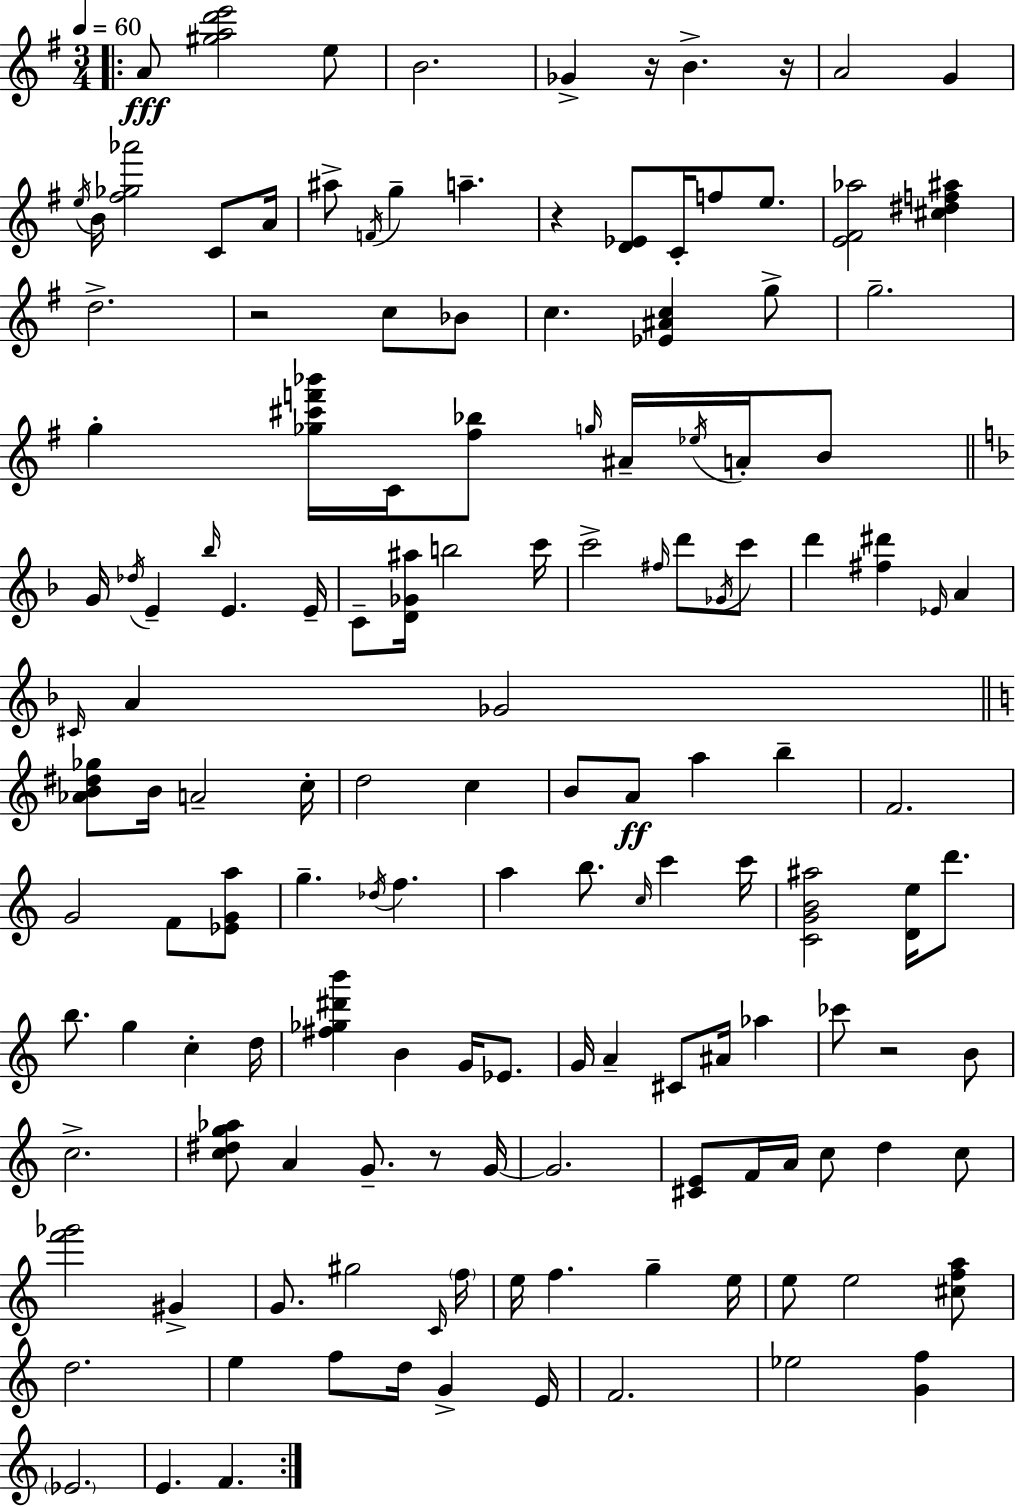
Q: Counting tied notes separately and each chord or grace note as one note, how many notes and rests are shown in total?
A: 144